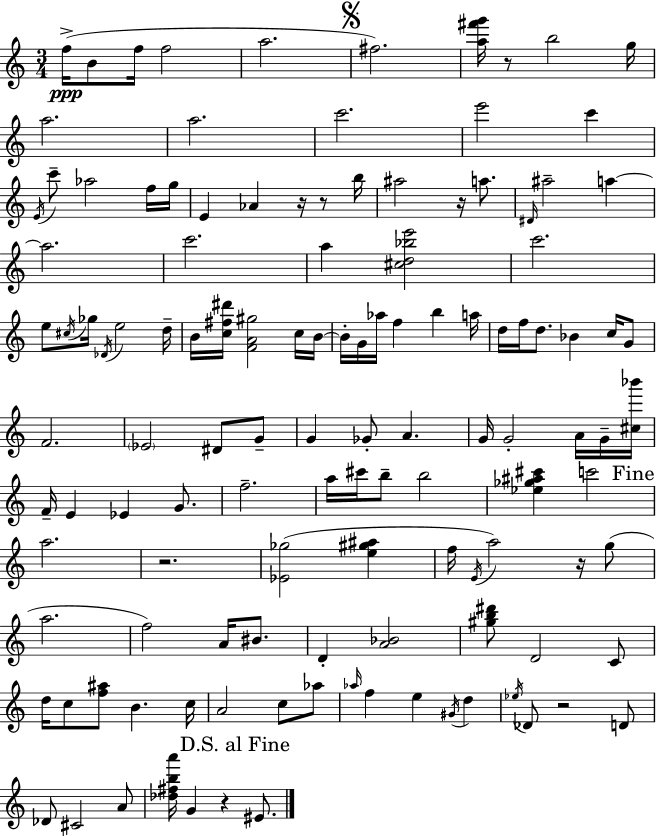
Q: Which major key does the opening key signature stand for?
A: C major